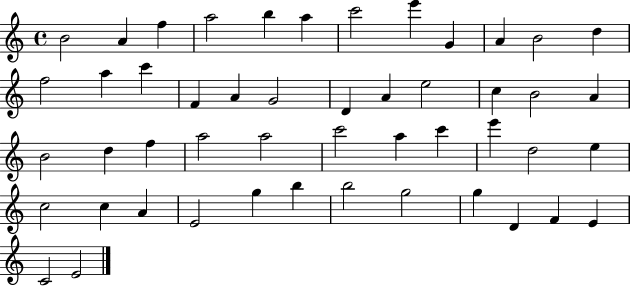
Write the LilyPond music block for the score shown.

{
  \clef treble
  \time 4/4
  \defaultTimeSignature
  \key c \major
  b'2 a'4 f''4 | a''2 b''4 a''4 | c'''2 e'''4 g'4 | a'4 b'2 d''4 | \break f''2 a''4 c'''4 | f'4 a'4 g'2 | d'4 a'4 e''2 | c''4 b'2 a'4 | \break b'2 d''4 f''4 | a''2 a''2 | c'''2 a''4 c'''4 | e'''4 d''2 e''4 | \break c''2 c''4 a'4 | e'2 g''4 b''4 | b''2 g''2 | g''4 d'4 f'4 e'4 | \break c'2 e'2 | \bar "|."
}